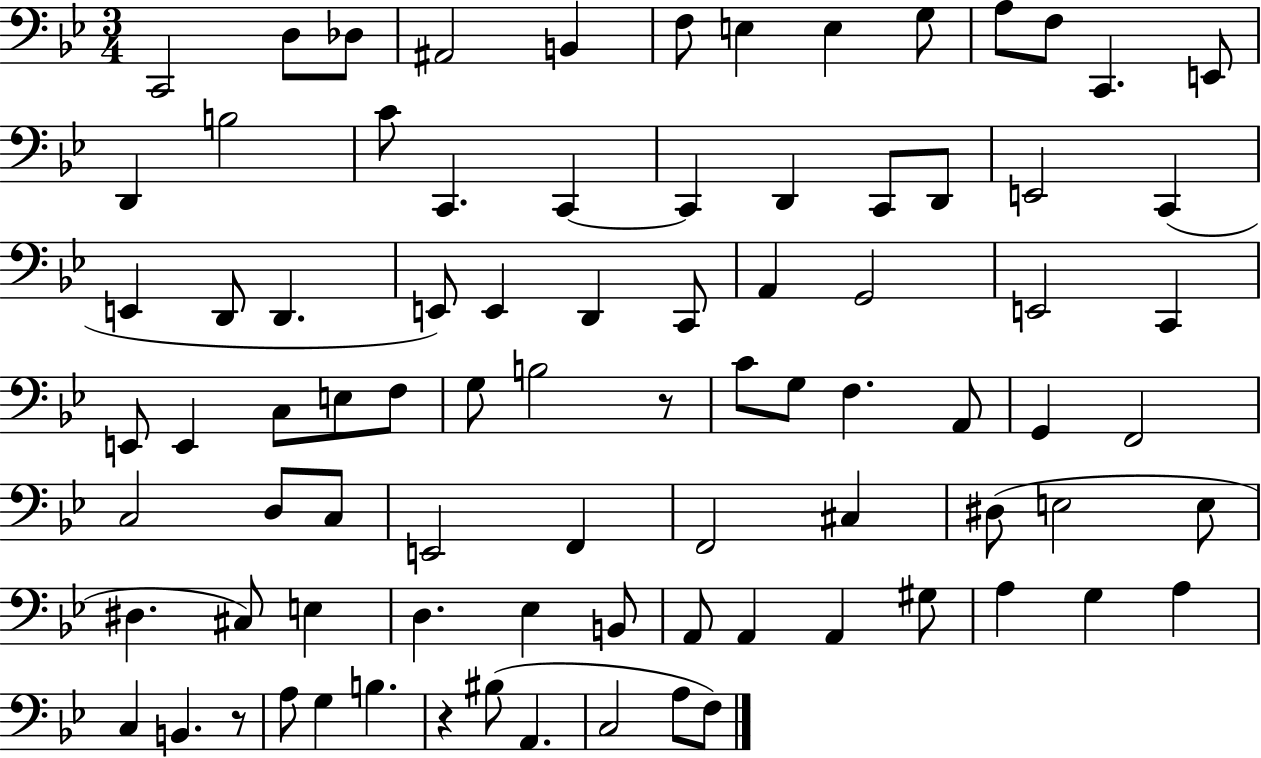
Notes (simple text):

C2/h D3/e Db3/e A#2/h B2/q F3/e E3/q E3/q G3/e A3/e F3/e C2/q. E2/e D2/q B3/h C4/e C2/q. C2/q C2/q D2/q C2/e D2/e E2/h C2/q E2/q D2/e D2/q. E2/e E2/q D2/q C2/e A2/q G2/h E2/h C2/q E2/e E2/q C3/e E3/e F3/e G3/e B3/h R/e C4/e G3/e F3/q. A2/e G2/q F2/h C3/h D3/e C3/e E2/h F2/q F2/h C#3/q D#3/e E3/h E3/e D#3/q. C#3/e E3/q D3/q. Eb3/q B2/e A2/e A2/q A2/q G#3/e A3/q G3/q A3/q C3/q B2/q. R/e A3/e G3/q B3/q. R/q B#3/e A2/q. C3/h A3/e F3/e